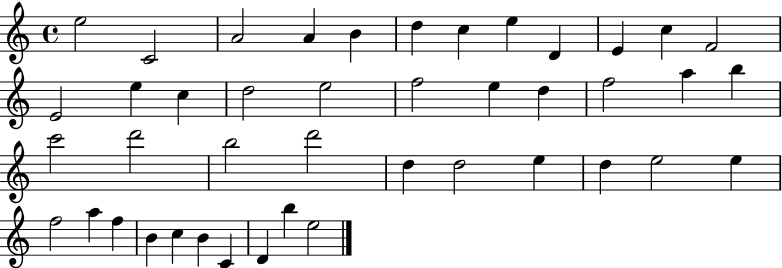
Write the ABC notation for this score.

X:1
T:
M:C
L:1/8
K:C
e4 C4 | A4 A2 B2 | d2 c2 e2 D2 | E2 c2 F4 |
E4 e2 c2 | d4 e4 | f4 e2 d2 | f4 a2 b2 |
c'4 d'4 | b4 d'4 | d2 d4 e2 | d2 e4 e2 |
f4 a2 f2 | B2 c2 B2 C2 | D2 b2 e4 |]